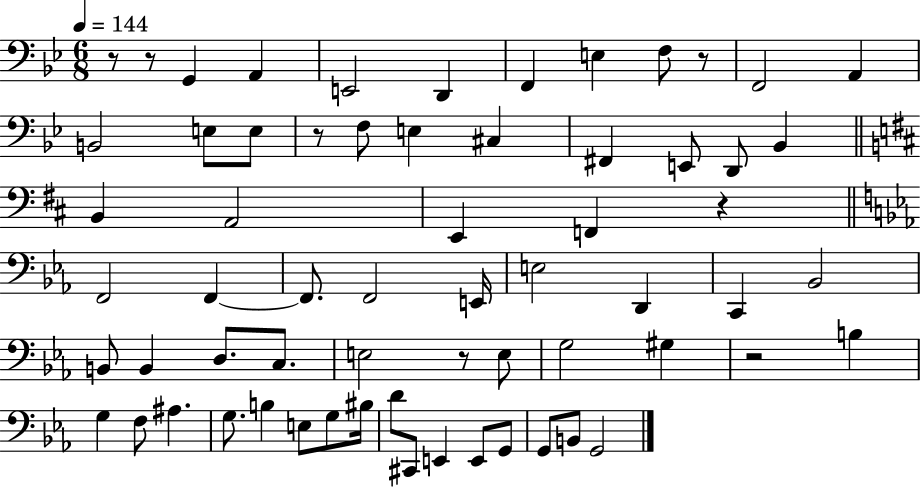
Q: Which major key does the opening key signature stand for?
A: Bb major